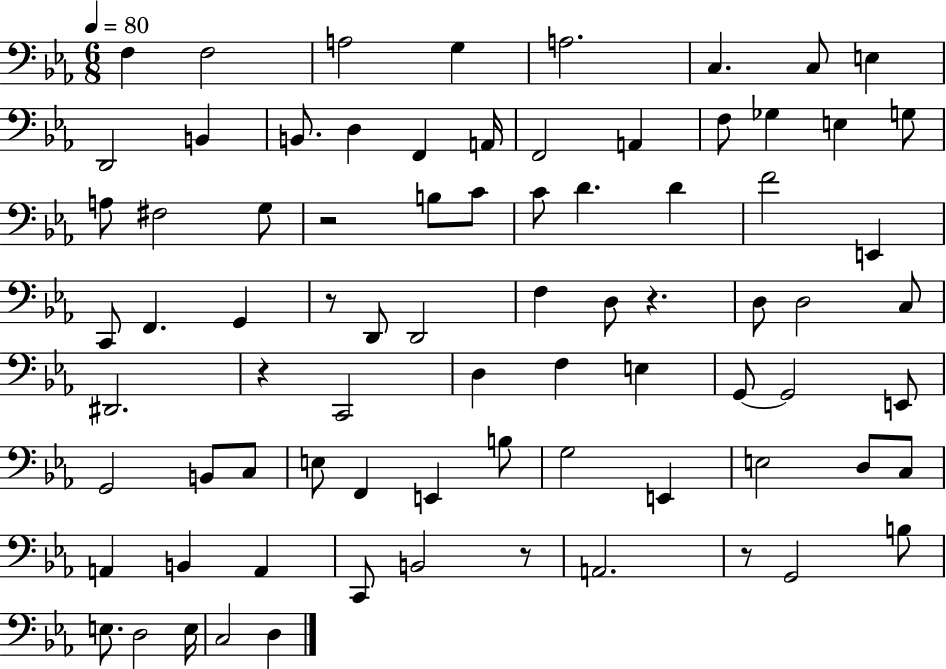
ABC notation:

X:1
T:
M:6/8
L:1/8
Q:1/4=80
K:Eb clef=bass
F,2 F,4 | =A,4 G,2 | =A,6 | C,3 C, =E,2 |
D,,4 =B,,2 | =B,,3/2 D,2 F,,2 =A,,/2 | F,,4 =A,,2 | F, _G,2 =E,2 =G, |
=A, ^F,4 G, | z4 =B, C | C D3 D2 | F4 =E,,2 |
C,, F,,3 G,,2 | z D,, D,,4 | F,2 D, z3 | D, D,4 C, |
^D,,6 | z2 C,,4 | D,2 F,2 =E,2 | G,,- G,,4 =E,, |
G,,4 =B,, C, | =E, F,,2 =E,,2 =B, | G,4 =E,,2 | =E,4 D, C, |
=A,,2 =B,,2 =A,,2 | C,, =B,,4 z | =A,,6 | z G,,4 =B, |
=E,3/2 D,4 =E,/2 | C,4 D,2 |]